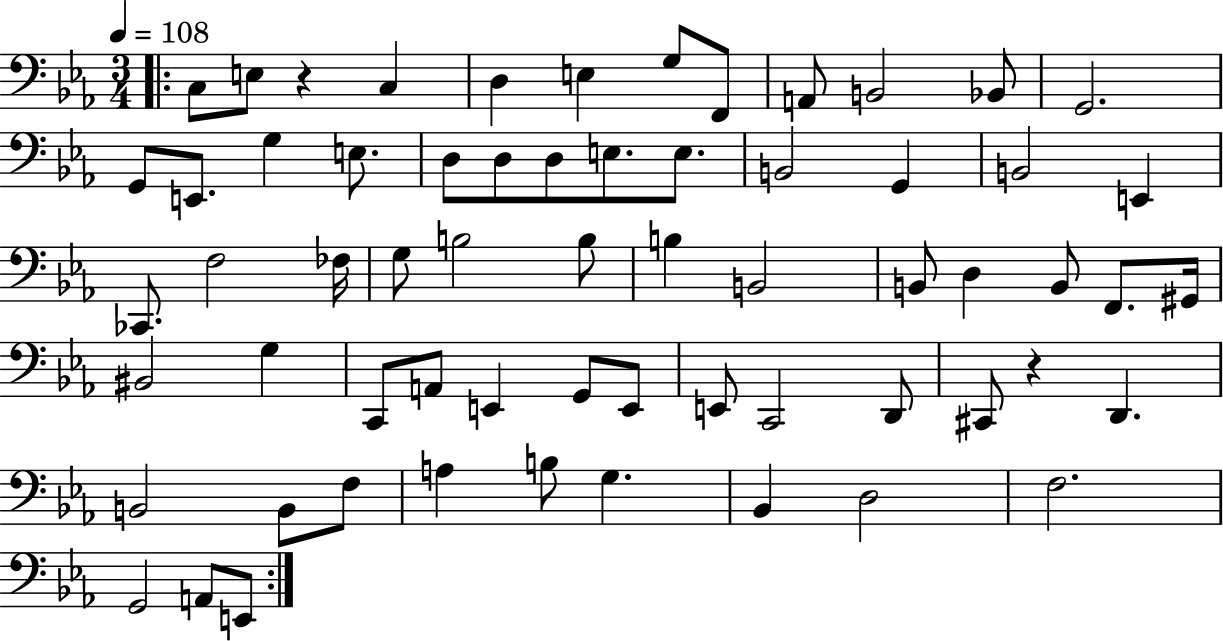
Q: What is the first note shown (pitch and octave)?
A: C3